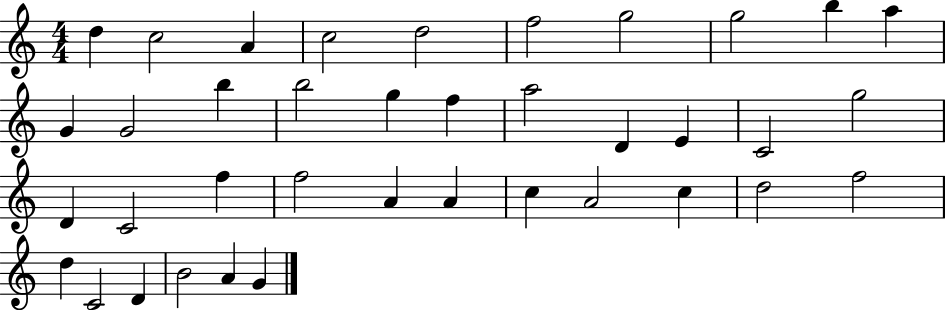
D5/q C5/h A4/q C5/h D5/h F5/h G5/h G5/h B5/q A5/q G4/q G4/h B5/q B5/h G5/q F5/q A5/h D4/q E4/q C4/h G5/h D4/q C4/h F5/q F5/h A4/q A4/q C5/q A4/h C5/q D5/h F5/h D5/q C4/h D4/q B4/h A4/q G4/q